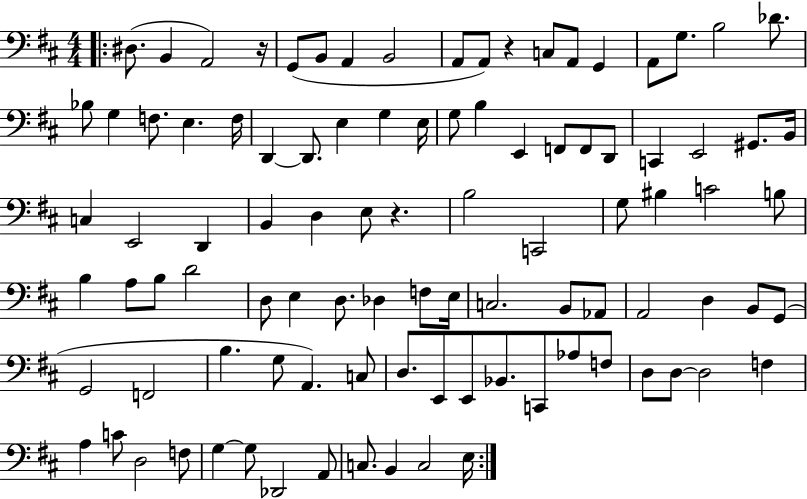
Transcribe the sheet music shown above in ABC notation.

X:1
T:
M:4/4
L:1/8
K:D clef=bass
|: (^D,3/2 B,,2 A,,4) z/2 | (G,, B,, A,,2 B,,4 | A,, A,,) z2 =C, A,, G,,2 | A,, G,3/2 B,4 _D3/2 |
_B, G,2 =F,3/2 E,3 =F,/2 | D,,2- D,,3/2 E,2 G,2 E,/2 | G, B,2 E,,2 =F,, =F,, D,, | =C,,2 E,,4 ^G,,3/2 B,,/2 |
=C,2 E,,4 D,,2 | B,,2 D,2 E, z3 | B,4 =C,,4 | G, ^B,2 =C4 =B, |
B,2 A, B, D4 | D, E,2 D,3/2 _D,2 =F, E,/2 | =C,6 B,, _A,, | A,,4 D,2 B,, (G,, |
G,,4 =F,,4 | B,3 G, A,,3) =C, | D,3/2 E,, E,, _B,,3/2 =C,, _A, =F, | D, D,- D,4 =F,2 |
A,2 =C D,4 =F, | G,2- G, _D,,4 A,, | =C,3/2 B,,2 =C,4 E,/2 :|